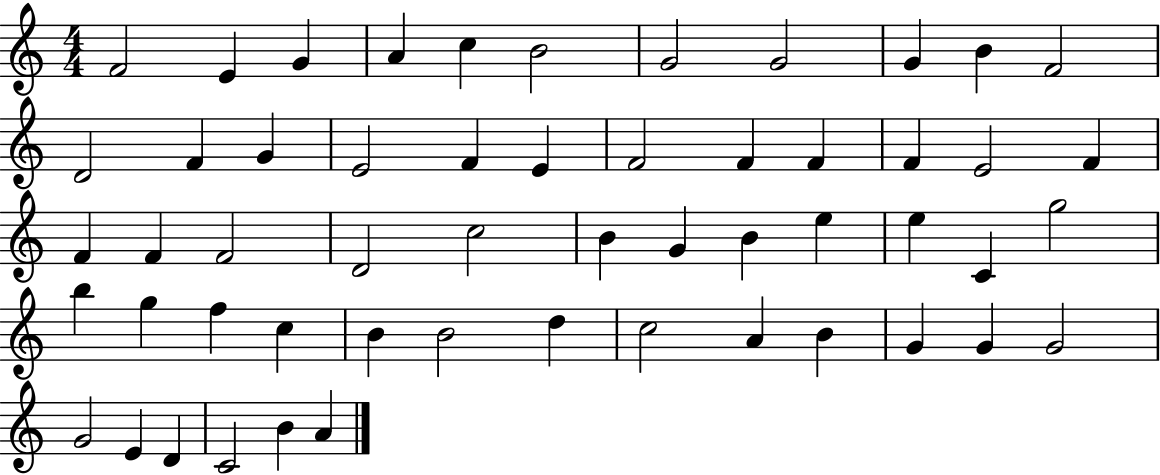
{
  \clef treble
  \numericTimeSignature
  \time 4/4
  \key c \major
  f'2 e'4 g'4 | a'4 c''4 b'2 | g'2 g'2 | g'4 b'4 f'2 | \break d'2 f'4 g'4 | e'2 f'4 e'4 | f'2 f'4 f'4 | f'4 e'2 f'4 | \break f'4 f'4 f'2 | d'2 c''2 | b'4 g'4 b'4 e''4 | e''4 c'4 g''2 | \break b''4 g''4 f''4 c''4 | b'4 b'2 d''4 | c''2 a'4 b'4 | g'4 g'4 g'2 | \break g'2 e'4 d'4 | c'2 b'4 a'4 | \bar "|."
}